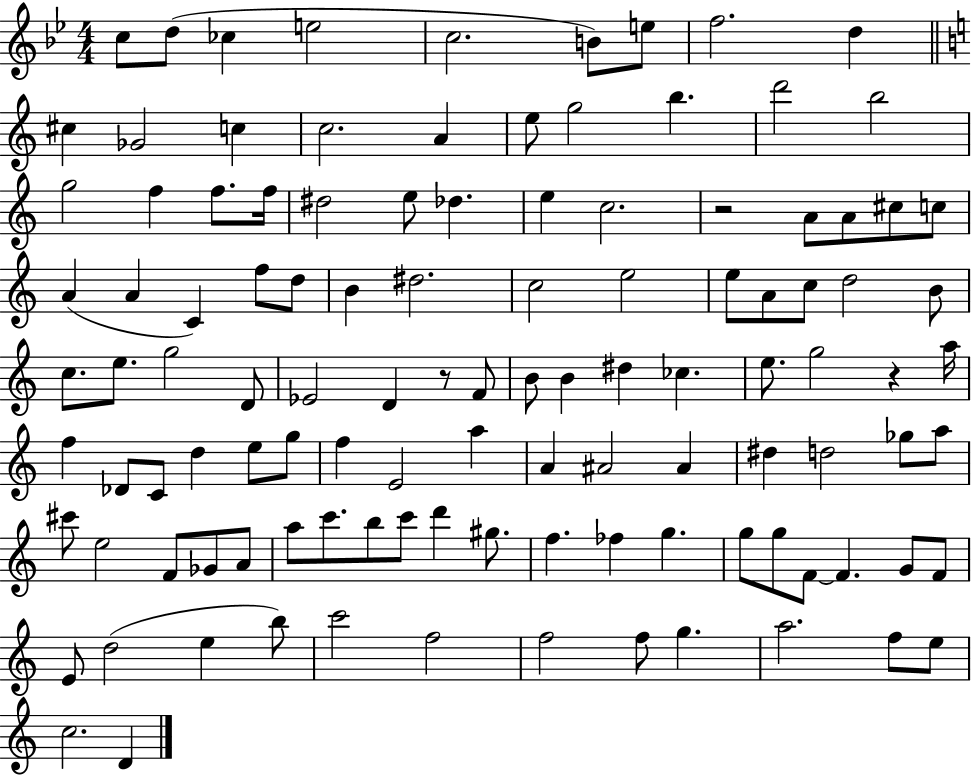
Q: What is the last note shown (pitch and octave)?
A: D4